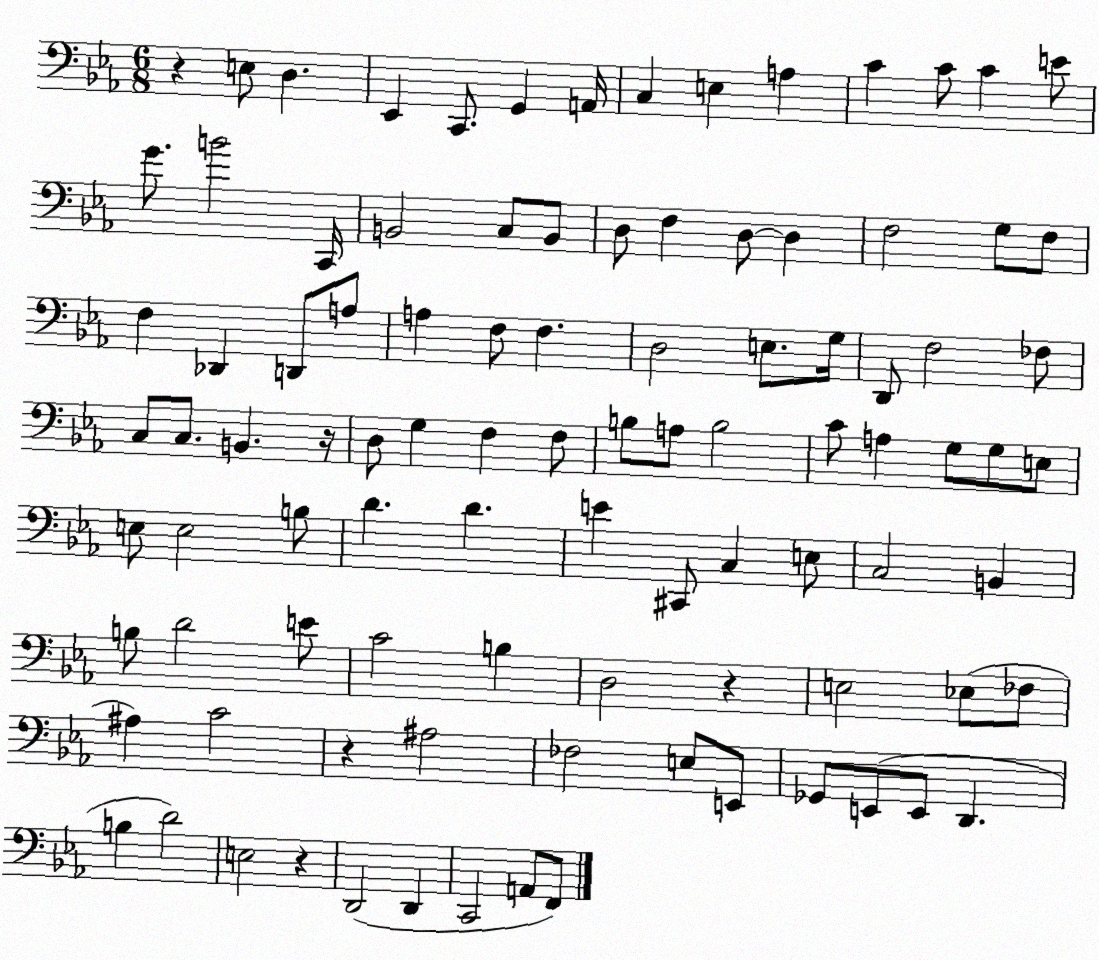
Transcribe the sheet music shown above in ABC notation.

X:1
T:
M:6/8
L:1/8
K:Eb clef=bass
z2 =E, D,3 | E,,2 C,,3/2 G,,2 =A,,/2 | C,2 =E,2 =A,2 | C2 C C2 =E |
G3/2 =B4 C,,/2 | =B,,4 C, =B,, | D, F,2 D,- D,2 | F,4 G, F, |
F,2 _D,,2 =D,, =A, | =A,2 F, F,3 | D,4 =E,3/2 G,/2 | D,, F,4 _F, |
C, C,3/2 =B,,3 z/2 | D, G,2 F,2 F, | =B, =A, =B,4 | C =A,2 G, G, =E, |
=E, =E,4 =B, | D3 D3 | =E2 ^C,, =C,2 =E, | C,4 =B,,2 |
=B, D4 =E | C4 =B,2 | D,4 z2 | =E,4 (_E, _F, |
^A,2) C4 | z2 ^A,4 | _F,4 =E, =E,, | _G,, (=E,, =E,, D,,3 |
=B,2 D4) | =E,4 z2 | (D,,4 D,,2 | C,,4 =A,, F,,) |]